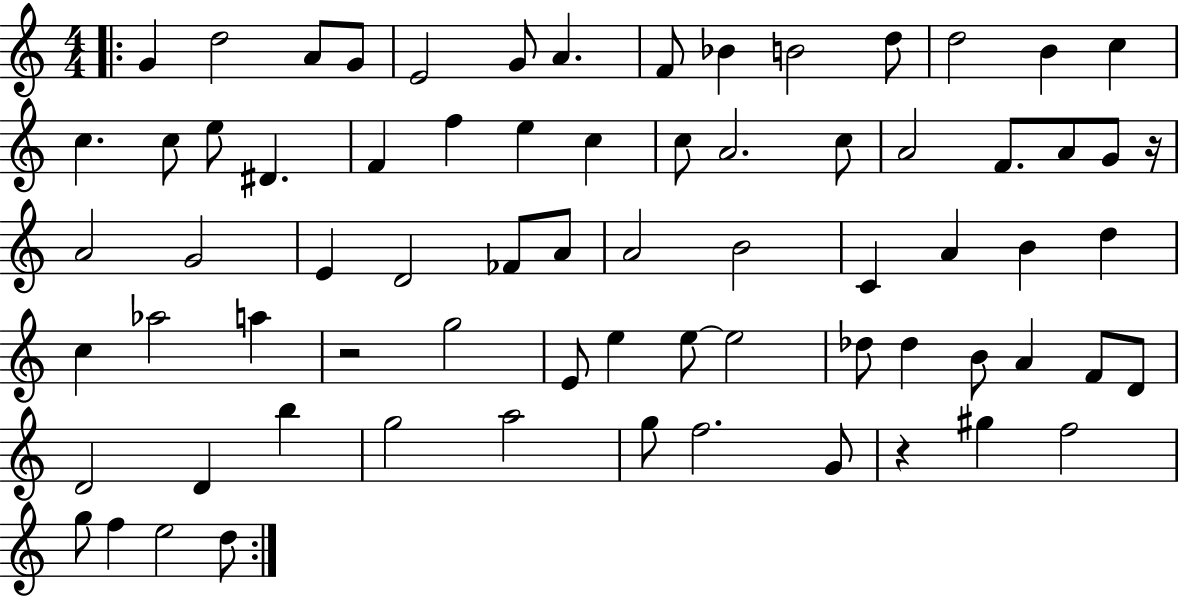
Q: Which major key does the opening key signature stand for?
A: C major